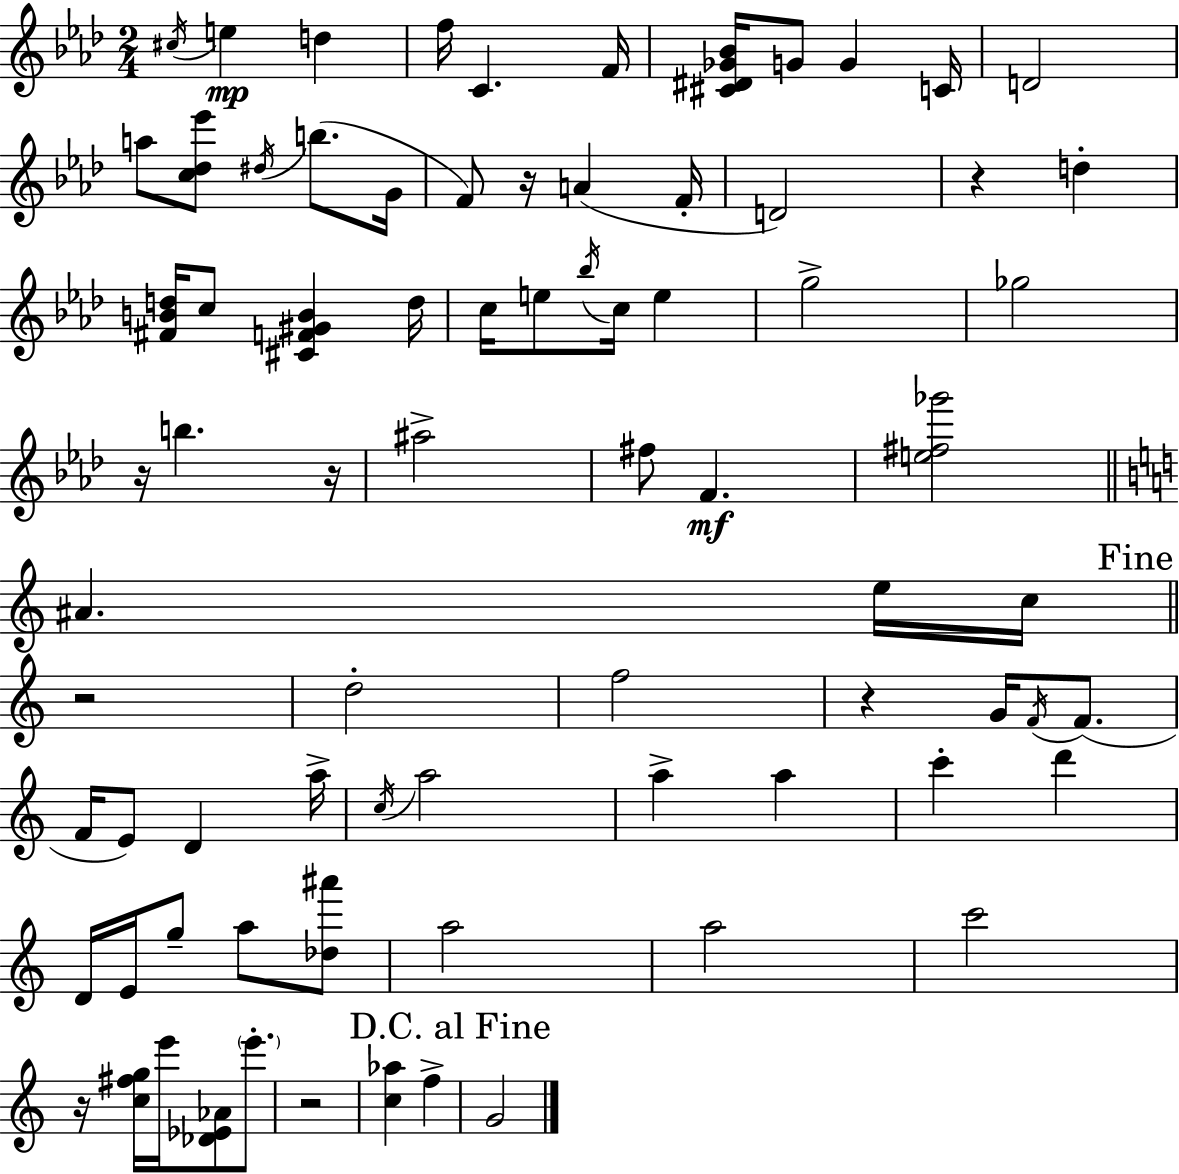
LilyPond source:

{
  \clef treble
  \numericTimeSignature
  \time 2/4
  \key f \minor
  \acciaccatura { cis''16 }\mp e''4 d''4 | f''16 c'4. f'16 | <cis' dis' ges' bes'>16 g'8 g'4 c'16 | d'2 | \break a''8 <c'' des'' ees'''>8 \acciaccatura { dis''16 } b''8.( g'16 | f'8) r16 a'4( f'16-. | d'2) | r4 d''4-. | \break <fis' b' d''>16 c''8 <cis' f' gis' b'>4 d''16 | c''16 e''8 \acciaccatura { bes''16 } c''16 e''4 | g''2-> | ges''2 | \break r16 b''4. r16 | ais''2-> | fis''8 f'4.\mf | <e'' fis'' ges'''>2 | \break \bar "||" \break \key c \major ais'4. e''16 c''16 | \once \override Score.RehearsalMark.break-visibility = #begin-of-line-invisible \once \override Score.RehearsalMark.self-alignment-X = #RIGHT \mark "Fine" \bar "||" \break \key a \minor r2 | d''2-. | f''2 | r4 g'16 \acciaccatura { f'16 }( f'8. | \break f'16 e'8) d'4 a''16-> | \acciaccatura { c''16 } a''2 | a''4-> a''4 | c'''4-. d'''4 | \break d'16 e'16 g''8-- a''8 <des'' ais'''>8 | a''2 | a''2 | c'''2 | \break r16 <c'' fis'' g''>16 e'''16 <des' ees' aes'>8 \parenthesize e'''8.-. | r2 | <c'' aes''>4 f''4-> | g'2 | \break \once \override Score.RehearsalMark.break-visibility = #begin-of-line-invisible \once \override Score.RehearsalMark.self-alignment-X = #RIGHT \mark "D.C. al Fine" \bar "|."
}